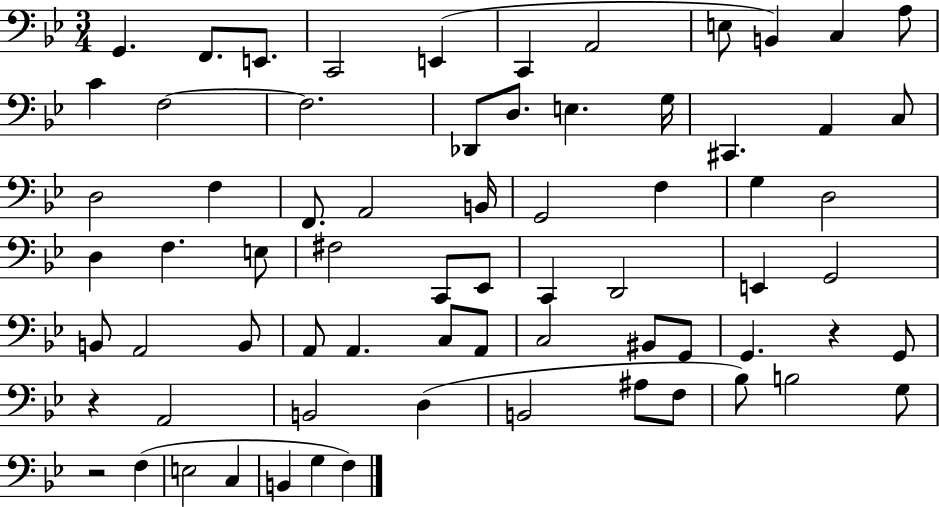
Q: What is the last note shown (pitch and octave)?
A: F3